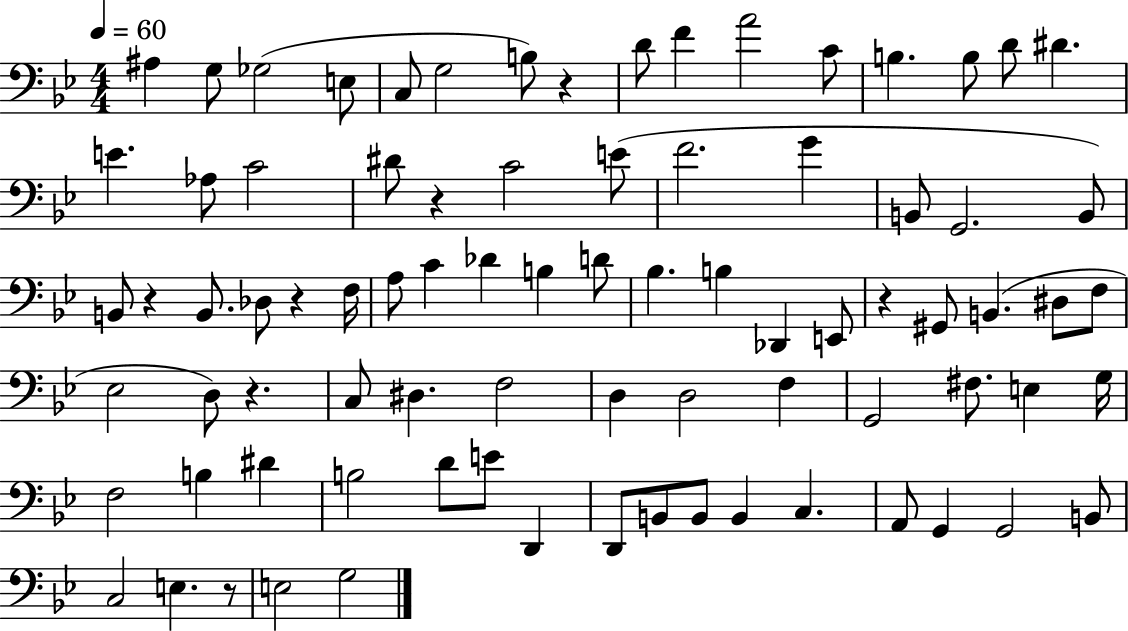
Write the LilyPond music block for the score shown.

{
  \clef bass
  \numericTimeSignature
  \time 4/4
  \key bes \major
  \tempo 4 = 60
  ais4 g8 ges2( e8 | c8 g2 b8) r4 | d'8 f'4 a'2 c'8 | b4. b8 d'8 dis'4. | \break e'4. aes8 c'2 | dis'8 r4 c'2 e'8( | f'2. g'4 | b,8 g,2. b,8) | \break b,8 r4 b,8. des8 r4 f16 | a8 c'4 des'4 b4 d'8 | bes4. b4 des,4 e,8 | r4 gis,8 b,4.( dis8 f8 | \break ees2 d8) r4. | c8 dis4. f2 | d4 d2 f4 | g,2 fis8. e4 g16 | \break f2 b4 dis'4 | b2 d'8 e'8 d,4 | d,8 b,8 b,8 b,4 c4. | a,8 g,4 g,2 b,8 | \break c2 e4. r8 | e2 g2 | \bar "|."
}